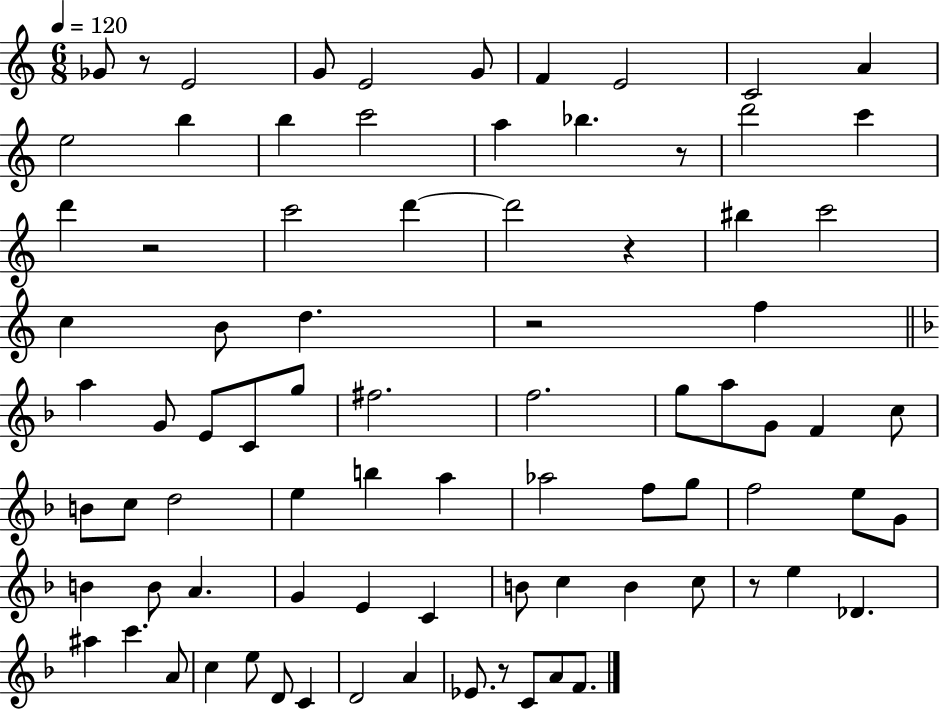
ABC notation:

X:1
T:
M:6/8
L:1/8
Q:1/4=120
K:C
_G z E4 | G E4 G | F2 E4 | C4 A2 |
e4 b2 | b2 c'4 | a2 _b3 z | d'4 c'2 |
d'2 z4 | c'4 d'2- | d'4 z2 | ^b2 c'4 |
c2 B d3 | z4 f2 ||
K:F
a2 G E C g | ^f6 | f6 | g a G F2 c |
=B c d4 | e2 =b2 a2 | _a4 f g | f4 e G |
=B2 =B A3 | G2 E2 C2 | =B c2 =B2 c | z e2 _D3 |
^a2 c'3 =A | c2 e D C2 | D4 A2 | _E3/2 z C A F3/2 |]